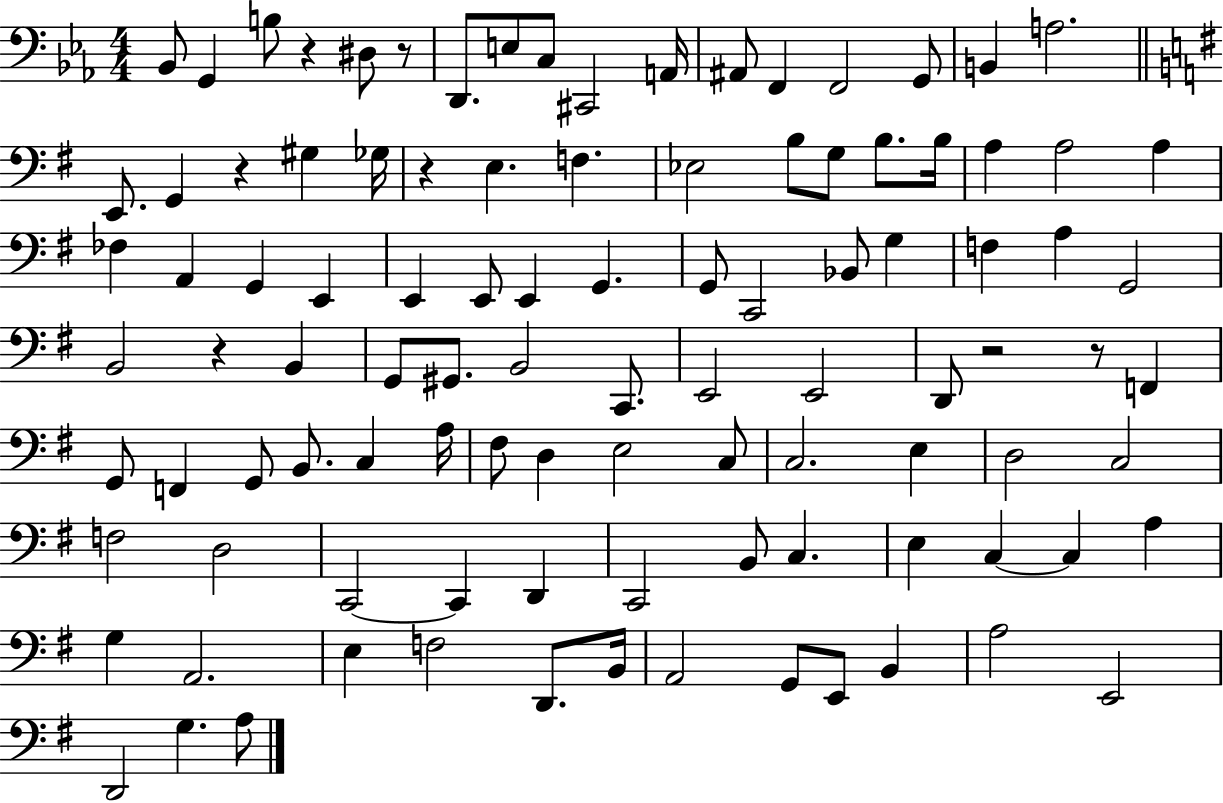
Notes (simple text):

Bb2/e G2/q B3/e R/q D#3/e R/e D2/e. E3/e C3/e C#2/h A2/s A#2/e F2/q F2/h G2/e B2/q A3/h. E2/e. G2/q R/q G#3/q Gb3/s R/q E3/q. F3/q. Eb3/h B3/e G3/e B3/e. B3/s A3/q A3/h A3/q Fb3/q A2/q G2/q E2/q E2/q E2/e E2/q G2/q. G2/e C2/h Bb2/e G3/q F3/q A3/q G2/h B2/h R/q B2/q G2/e G#2/e. B2/h C2/e. E2/h E2/h D2/e R/h R/e F2/q G2/e F2/q G2/e B2/e. C3/q A3/s F#3/e D3/q E3/h C3/e C3/h. E3/q D3/h C3/h F3/h D3/h C2/h C2/q D2/q C2/h B2/e C3/q. E3/q C3/q C3/q A3/q G3/q A2/h. E3/q F3/h D2/e. B2/s A2/h G2/e E2/e B2/q A3/h E2/h D2/h G3/q. A3/e